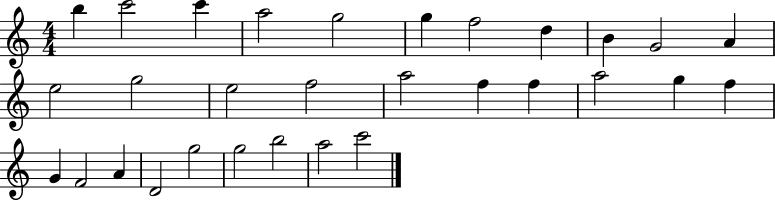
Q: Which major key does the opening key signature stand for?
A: C major